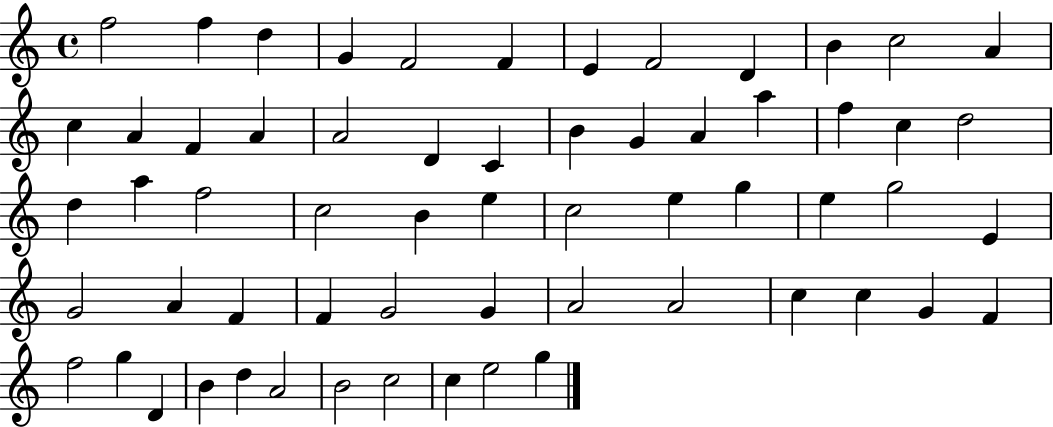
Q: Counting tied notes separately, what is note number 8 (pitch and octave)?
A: F4